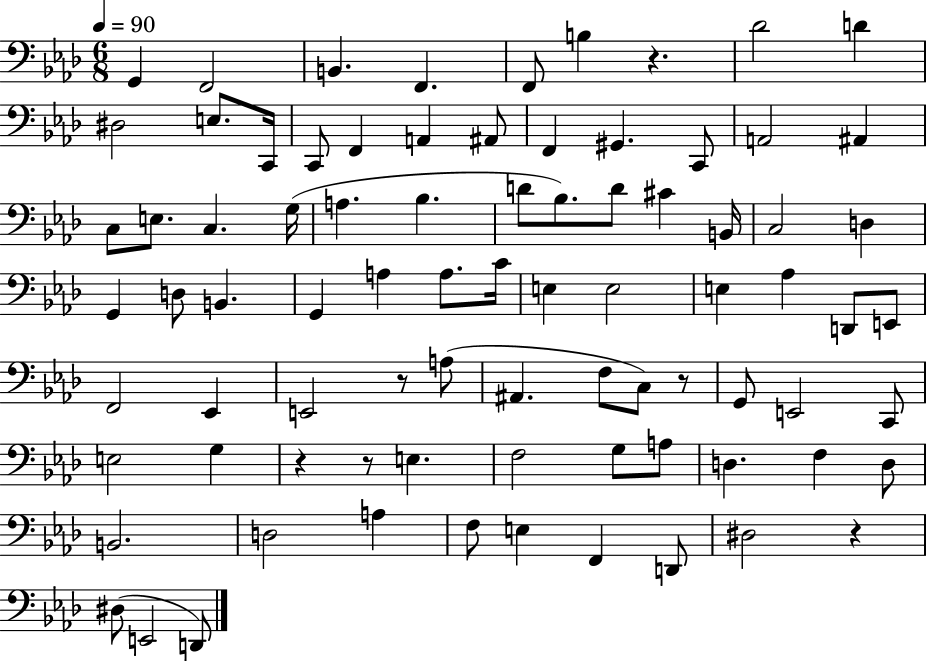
{
  \clef bass
  \numericTimeSignature
  \time 6/8
  \key aes \major
  \tempo 4 = 90
  g,4 f,2 | b,4. f,4. | f,8 b4 r4. | des'2 d'4 | \break dis2 e8. c,16 | c,8 f,4 a,4 ais,8 | f,4 gis,4. c,8 | a,2 ais,4 | \break c8 e8. c4. g16( | a4. bes4. | d'8 bes8.) d'8 cis'4 b,16 | c2 d4 | \break g,4 d8 b,4. | g,4 a4 a8. c'16 | e4 e2 | e4 aes4 d,8 e,8 | \break f,2 ees,4 | e,2 r8 a8( | ais,4. f8 c8) r8 | g,8 e,2 c,8 | \break e2 g4 | r4 r8 e4. | f2 g8 a8 | d4. f4 d8 | \break b,2. | d2 a4 | f8 e4 f,4 d,8 | dis2 r4 | \break dis8( e,2 d,8) | \bar "|."
}